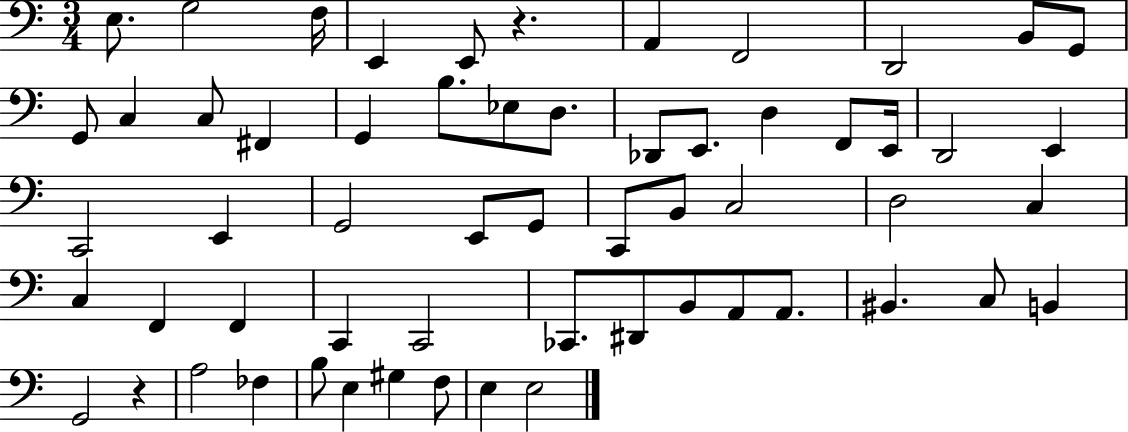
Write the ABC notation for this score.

X:1
T:
M:3/4
L:1/8
K:C clef=bass
E,3/2 G,4 F,/2 | E,,2 E,, z3 | A,,2 F,,4 | D,,4 B,, G,, |
G,, C,2 C, ^F,,2 | G,,2 B,3/2 _E, D,3/2 | _D,, E,,3/2 =D,2 F,, E,,/2 | D,,4 E,,2 |
C,,4 E,,2 | G,,4 E,, G,, | C,, B,, C,4 | D,4 C,2 |
C,2 F,,2 F,,2 | C,,2 C,,4 | _C,,3/2 ^D,, B,, A,, A,,3/2 | ^B,,3 C, =B,,2 |
G,,4 z2 | A,4 _F,2 | B, E,2 ^G,2 F, | E,2 E,4 |]